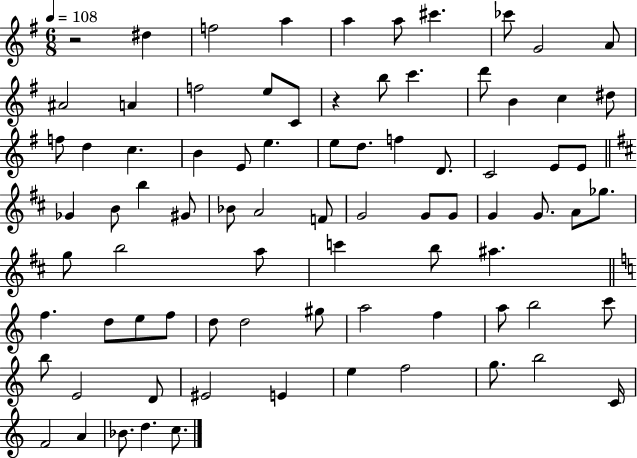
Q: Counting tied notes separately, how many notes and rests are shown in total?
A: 82